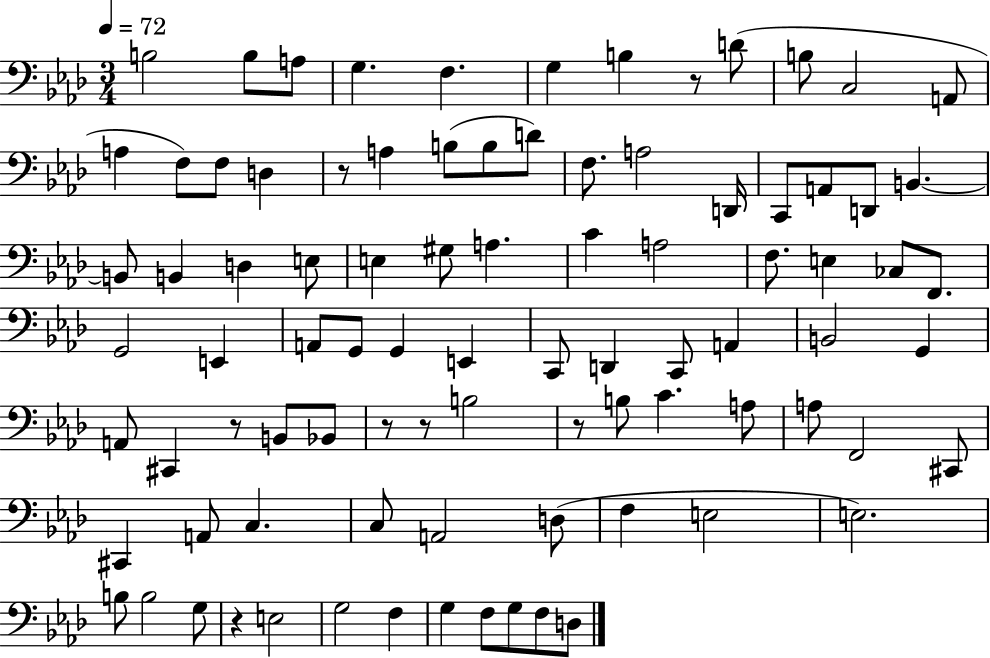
B3/h B3/e A3/e G3/q. F3/q. G3/q B3/q R/e D4/e B3/e C3/h A2/e A3/q F3/e F3/e D3/q R/e A3/q B3/e B3/e D4/e F3/e. A3/h D2/s C2/e A2/e D2/e B2/q. B2/e B2/q D3/q E3/e E3/q G#3/e A3/q. C4/q A3/h F3/e. E3/q Cb3/e F2/e. G2/h E2/q A2/e G2/e G2/q E2/q C2/e D2/q C2/e A2/q B2/h G2/q A2/e C#2/q R/e B2/e Bb2/e R/e R/e B3/h R/e B3/e C4/q. A3/e A3/e F2/h C#2/e C#2/q A2/e C3/q. C3/e A2/h D3/e F3/q E3/h E3/h. B3/e B3/h G3/e R/q E3/h G3/h F3/q G3/q F3/e G3/e F3/e D3/e